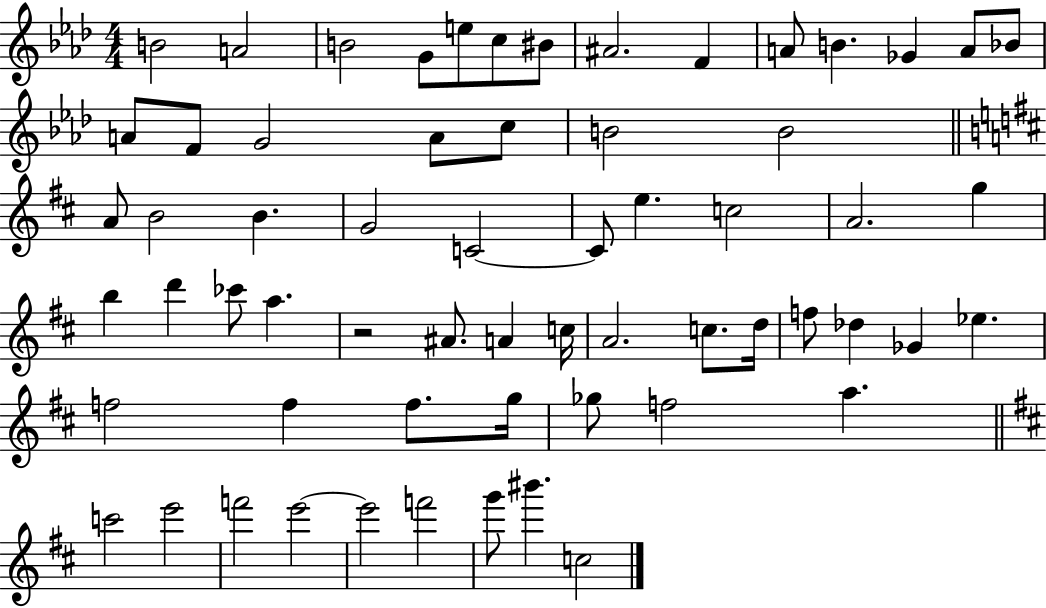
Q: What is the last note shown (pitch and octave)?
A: C5